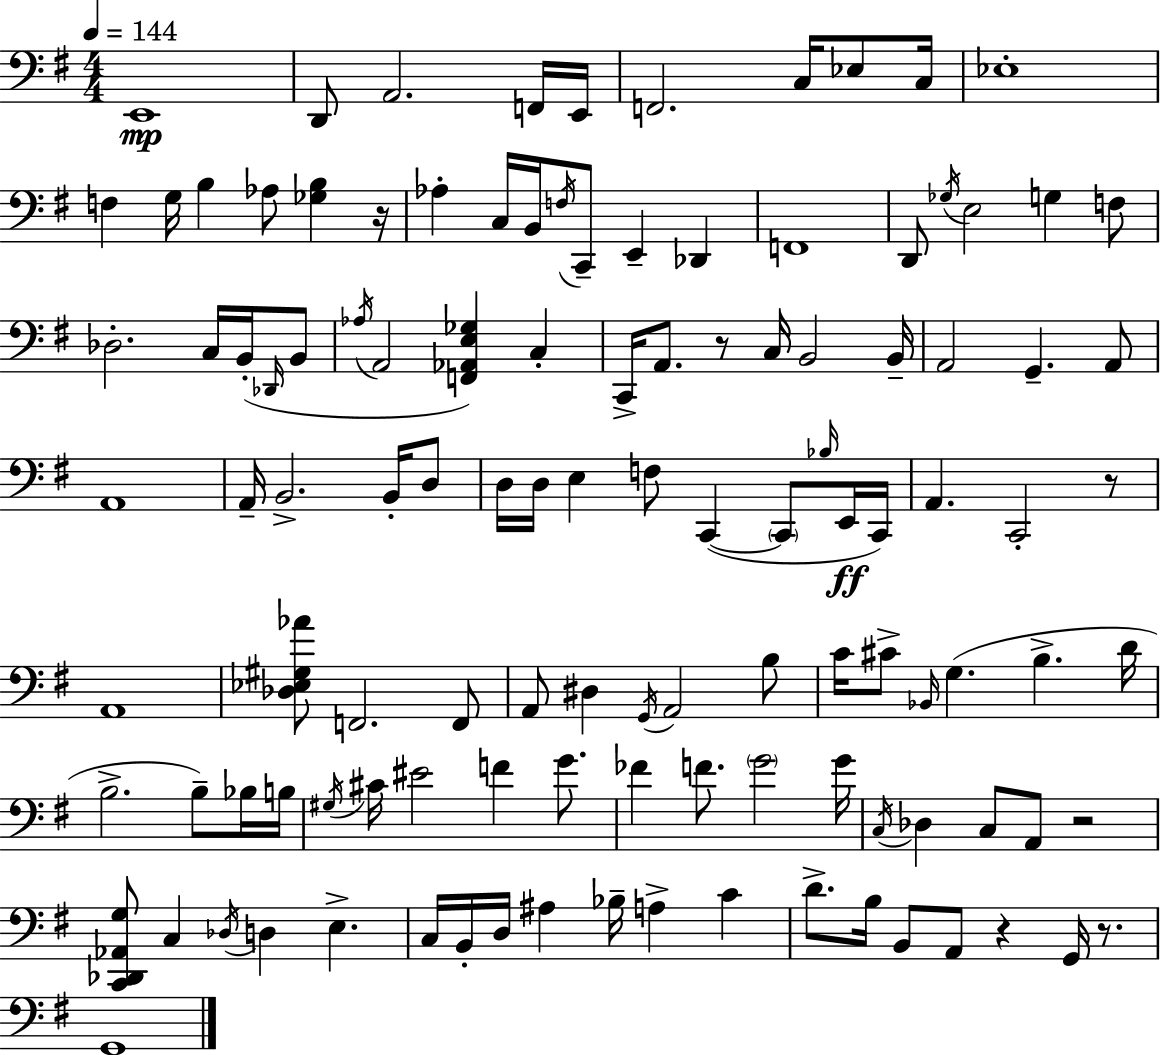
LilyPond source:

{
  \clef bass
  \numericTimeSignature
  \time 4/4
  \key g \major
  \tempo 4 = 144
  e,1\mp | d,8 a,2. f,16 e,16 | f,2. c16 ees8 c16 | ees1-. | \break f4 g16 b4 aes8 <ges b>4 r16 | aes4-. c16 b,16 \acciaccatura { f16 } c,8-- e,4-- des,4 | f,1 | d,8 \acciaccatura { ges16 } e2 g4 f8 | \break des2.-. c16 b,16-.( \grace { des,16 } b,8 | \acciaccatura { aes16 } a,2 <f, aes, e ges>4) c4-. | c,16-> a,8. r8 c16 b,2 b,16-- | a,2 g,4.-- a,8 | \break a,1 | a,16-- b,2.-> b,16-. d8 | d16 d16 e4 f8 c,4~( \parenthesize c,8 \grace { bes16 }\ff e,16 c,16) | a,4. c,2-. r8 | \break a,1 | <des ees gis aes'>8 f,2. f,8 | a,8 dis4 \acciaccatura { g,16 } a,2 b8 | c'16 cis'8-> \grace { bes,16 }( g4. b4.-> d'16 | \break b2.-> b8--) bes16 b16 | \acciaccatura { gis16 } cis'16 eis'2 f'4 g'8. | fes'4 f'8. \parenthesize g'2 g'16 | \acciaccatura { c16 } des4 c8 a,8 r2 | \break <c, des, aes, g>8 c4 \acciaccatura { des16 } d4 e4.-> | c16 b,16-. d16 ais4 bes16-- a4-> c'4 | d'8.-> b16 b,8 a,8 r4 g,16 r8. | g,1 | \break \bar "|."
}